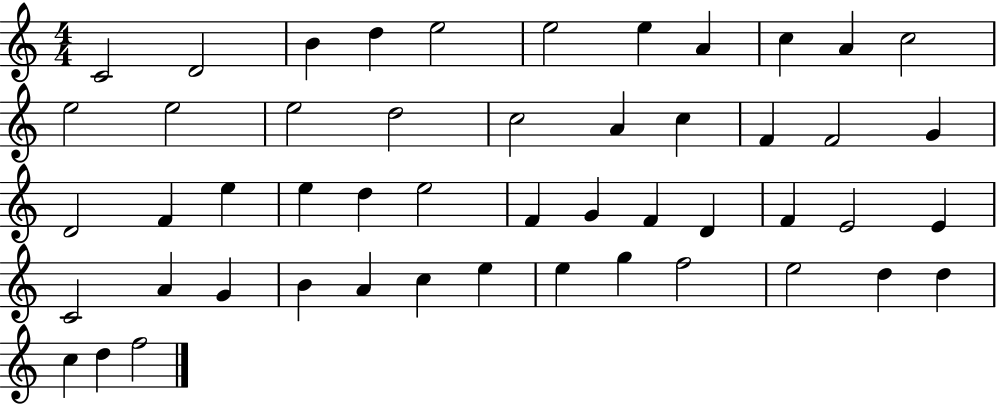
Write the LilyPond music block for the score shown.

{
  \clef treble
  \numericTimeSignature
  \time 4/4
  \key c \major
  c'2 d'2 | b'4 d''4 e''2 | e''2 e''4 a'4 | c''4 a'4 c''2 | \break e''2 e''2 | e''2 d''2 | c''2 a'4 c''4 | f'4 f'2 g'4 | \break d'2 f'4 e''4 | e''4 d''4 e''2 | f'4 g'4 f'4 d'4 | f'4 e'2 e'4 | \break c'2 a'4 g'4 | b'4 a'4 c''4 e''4 | e''4 g''4 f''2 | e''2 d''4 d''4 | \break c''4 d''4 f''2 | \bar "|."
}